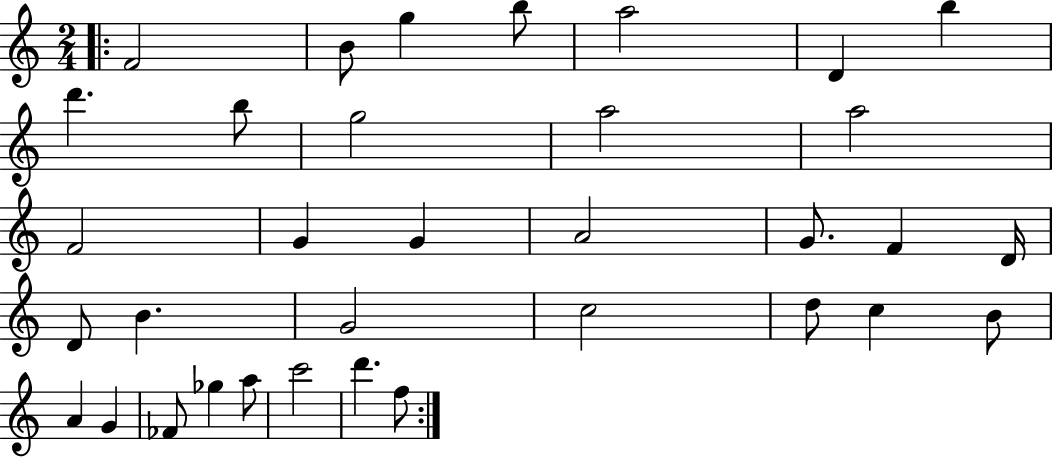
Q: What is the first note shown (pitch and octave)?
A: F4